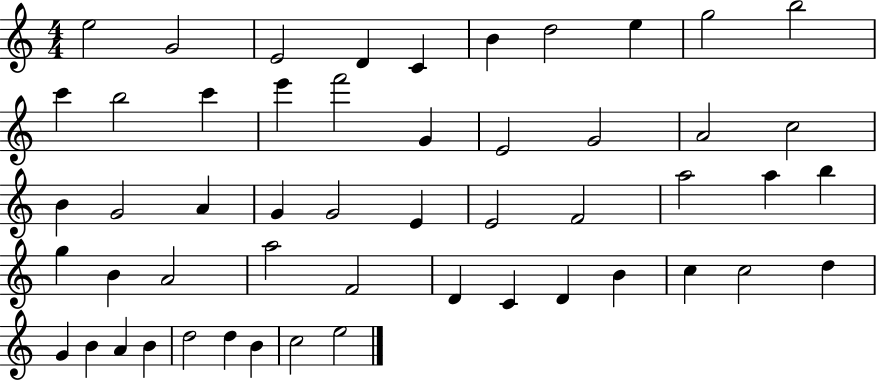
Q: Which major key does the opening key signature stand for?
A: C major